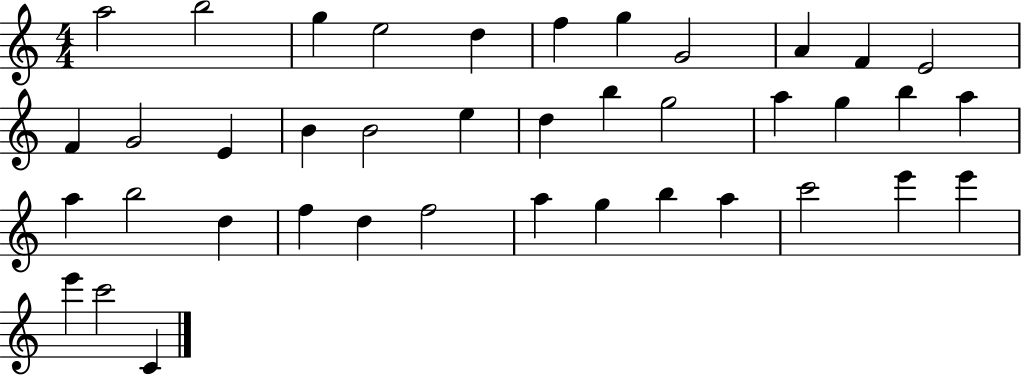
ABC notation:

X:1
T:
M:4/4
L:1/8
K:C
a4 b4 | g2 e4 d2 | f2 g2 G4 | A2 F2 E4 |
F2 G4 E2 | B2 B4 e2 | d2 b2 g4 | a2 g2 b2 a2 |
a2 b4 d2 | f2 d2 f4 | a2 g2 b2 a2 | c'4 e'2 e'2 |
e'2 c'4 C2 |]